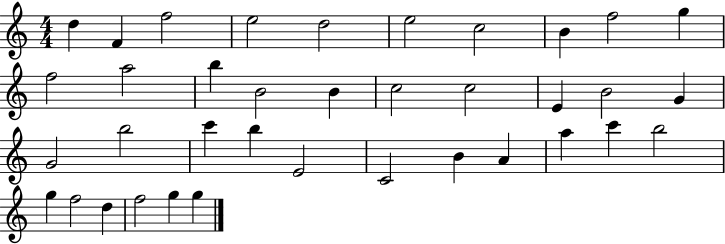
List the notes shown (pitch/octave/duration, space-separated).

D5/q F4/q F5/h E5/h D5/h E5/h C5/h B4/q F5/h G5/q F5/h A5/h B5/q B4/h B4/q C5/h C5/h E4/q B4/h G4/q G4/h B5/h C6/q B5/q E4/h C4/h B4/q A4/q A5/q C6/q B5/h G5/q F5/h D5/q F5/h G5/q G5/q